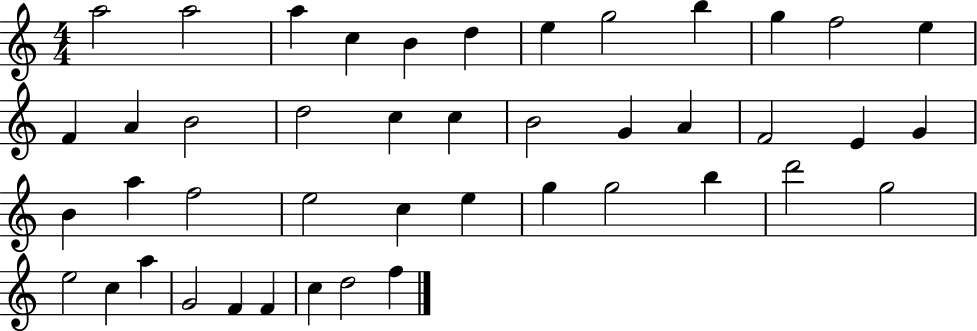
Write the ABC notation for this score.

X:1
T:
M:4/4
L:1/8
K:C
a4 a4 | a2 c2 B2 d2 | e2 g4 b2 | g2 f4 e2 |
F2 A2 B4 | d4 c2 c2 | B4 G2 A2 | F4 E2 G2 |
B2 a2 f4 | e4 c2 e2 | g2 g4 b2 | d'4 g4 |
e4 c2 a2 | G4 F2 F2 | c2 d4 f2 |]